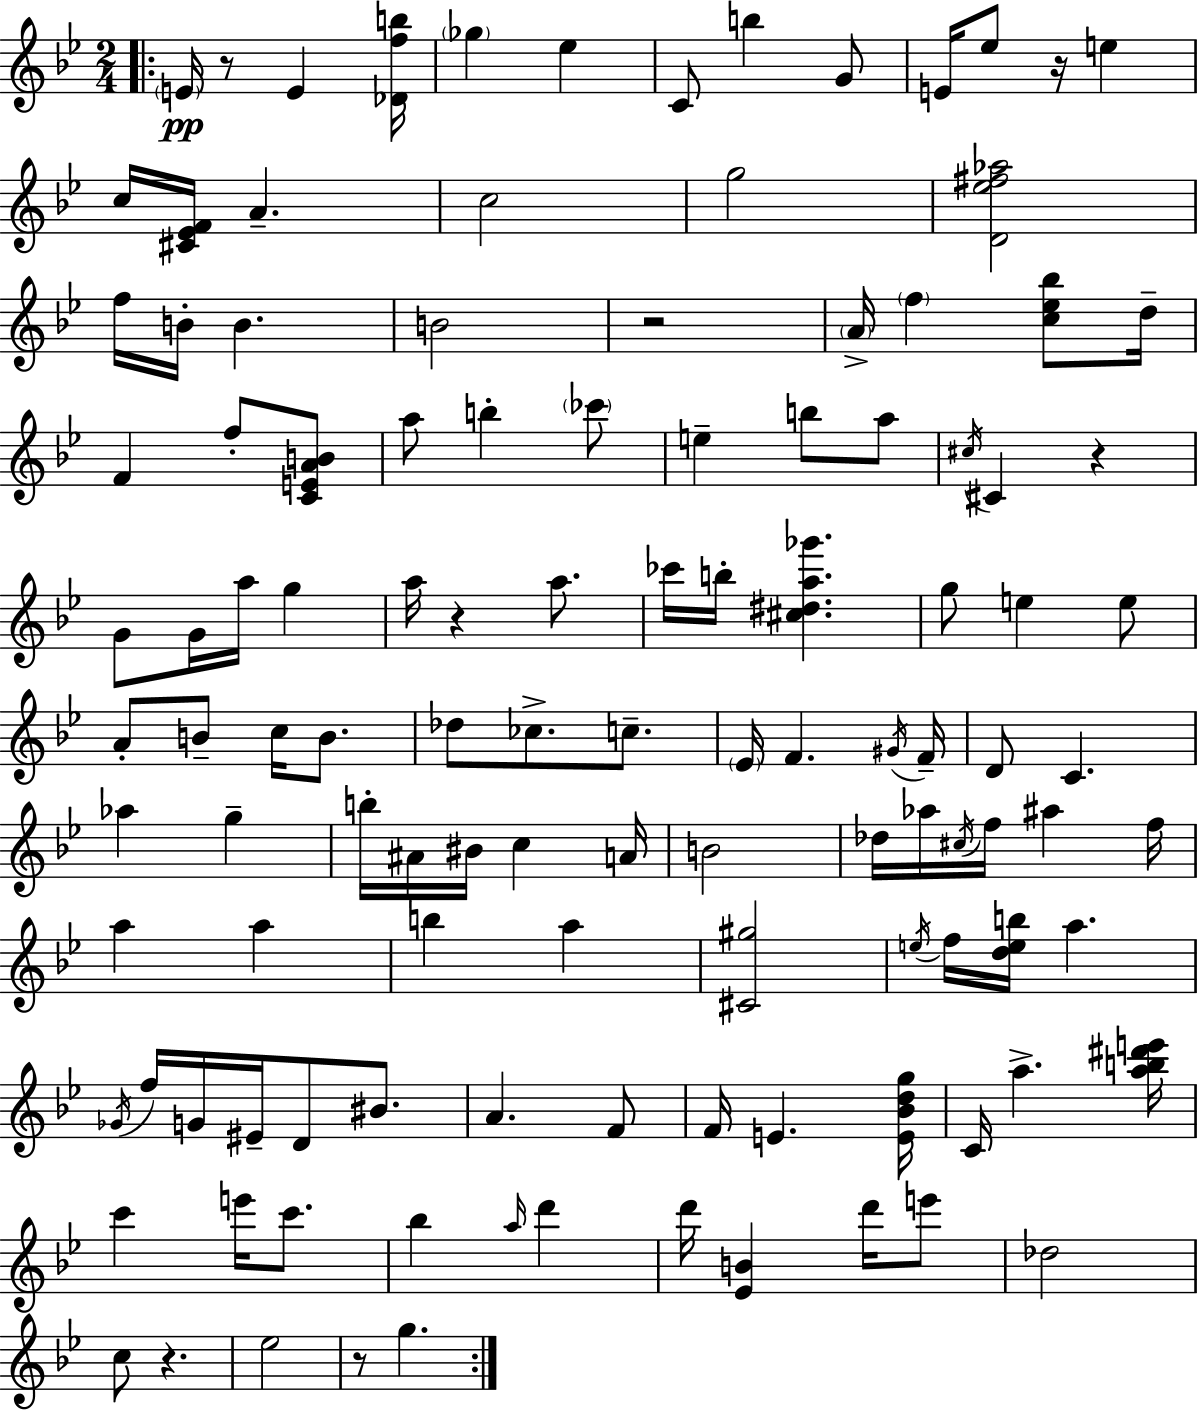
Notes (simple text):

E4/s R/e E4/q [Db4,F5,B5]/s Gb5/q Eb5/q C4/e B5/q G4/e E4/s Eb5/e R/s E5/q C5/s [C#4,Eb4,F4]/s A4/q. C5/h G5/h [D4,Eb5,F#5,Ab5]/h F5/s B4/s B4/q. B4/h R/h A4/s F5/q [C5,Eb5,Bb5]/e D5/s F4/q F5/e [C4,E4,A4,B4]/e A5/e B5/q Cb6/e E5/q B5/e A5/e {C#5/s} C#4/q R/q G4/e G4/s A5/s G5/q A5/s R/q A5/e. Cb6/s B5/s [C#5,D#5,A5,Gb6]/q. G5/e E5/q E5/e A4/e B4/e C5/s B4/e. Db5/e Cb5/e. C5/e. Eb4/s F4/q. {G#4/s} F4/s D4/e C4/q. Ab5/q G5/q B5/s A#4/s B#4/s C5/q A4/s B4/h Db5/s Ab5/s {C#5/s} F5/s A#5/q F5/s A5/q A5/q B5/q A5/q [C#4,G#5]/h {E5/s} F5/s [D5,E5,B5]/s A5/q. {Gb4/s} F5/s G4/s E#4/s D4/e B#4/e. A4/q. F4/e F4/s E4/q. [E4,Bb4,D5,G5]/s C4/s A5/q. [A5,B5,D#6,E6]/s C6/q E6/s C6/e. Bb5/q {A5/s} D6/q D6/s [Eb4,B4]/q D6/s E6/e Db5/h C5/e R/q. Eb5/h R/e G5/q.